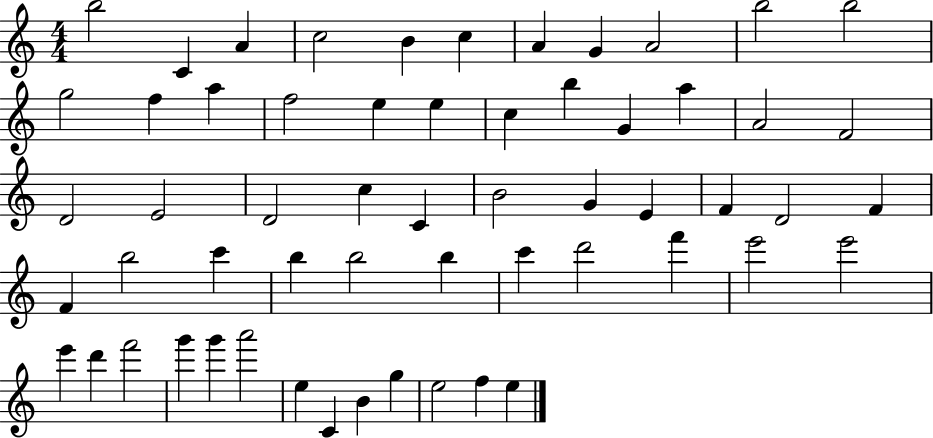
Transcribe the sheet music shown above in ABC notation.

X:1
T:
M:4/4
L:1/8
K:C
b4 C2 A2 | c4 B2 c2 | A2 G2 A4 | b4 b4 |
g4 f2 a2 | f4 e2 e2 | c2 b2 G2 a2 | A4 F4 |
D4 E4 | D4 c2 C2 | B4 G2 E2 | F2 D4 F2 |
F2 b4 c'2 | b2 b4 b2 | c'2 d'4 f'2 | e'4 e'4 |
e'2 d'2 f'4 | g'2 g'2 a'4 | e2 C2 B2 g2 | e4 f2 e2 |]